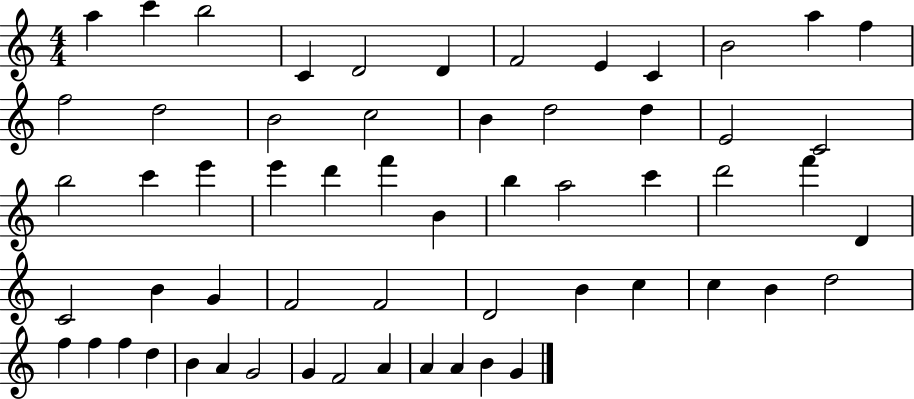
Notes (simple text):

A5/q C6/q B5/h C4/q D4/h D4/q F4/h E4/q C4/q B4/h A5/q F5/q F5/h D5/h B4/h C5/h B4/q D5/h D5/q E4/h C4/h B5/h C6/q E6/q E6/q D6/q F6/q B4/q B5/q A5/h C6/q D6/h F6/q D4/q C4/h B4/q G4/q F4/h F4/h D4/h B4/q C5/q C5/q B4/q D5/h F5/q F5/q F5/q D5/q B4/q A4/q G4/h G4/q F4/h A4/q A4/q A4/q B4/q G4/q